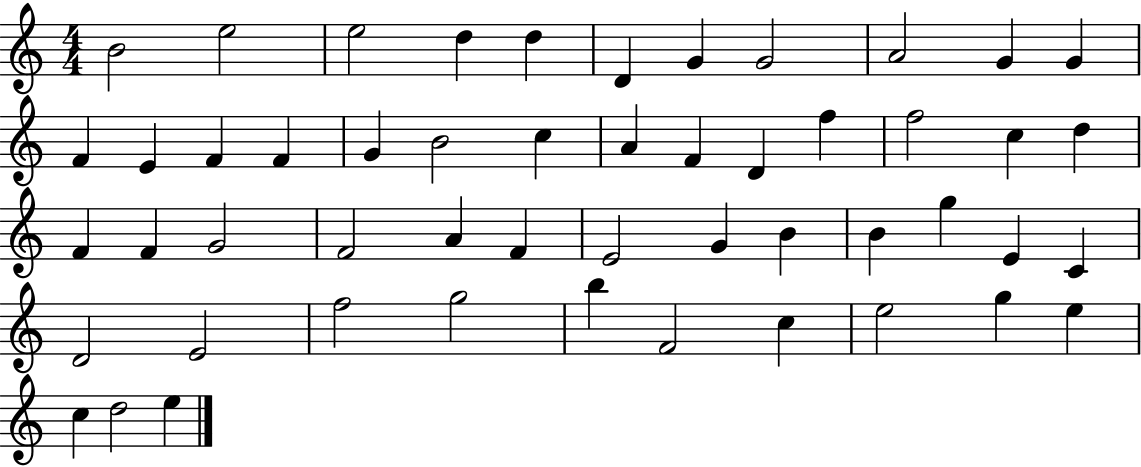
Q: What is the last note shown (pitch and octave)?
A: E5